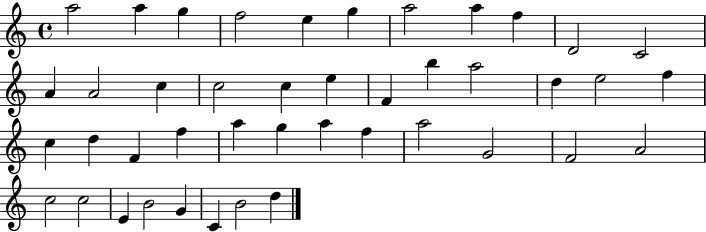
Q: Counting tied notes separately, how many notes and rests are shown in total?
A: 43